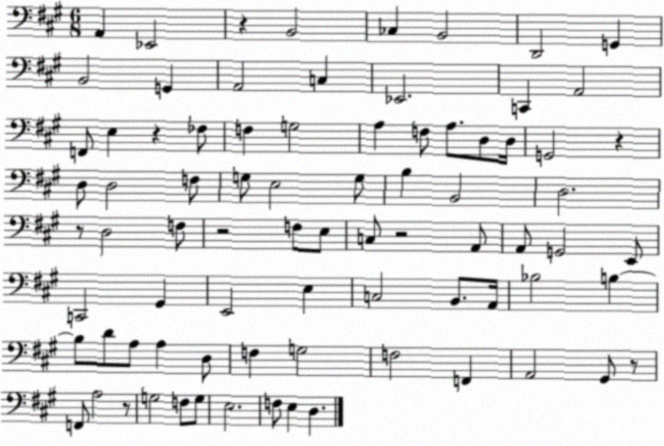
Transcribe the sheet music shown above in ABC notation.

X:1
T:
M:6/8
L:1/8
K:A clef=bass
A,,2 _E,,4 | z2 B,,4 | _C,2 B,,4 | D,,4 =G,,2 |
B,,4 =G,,2 | A,,4 =C,2 | _E,,6 | =C,,2 A,,4 |
=F,, E,2 z2 _F, | =F,2 =G,4 | A,2 =F, A,3/2 D, D,/2 | =G,,4 z2 |
D, D,4 =F, | =G, E,4 =G, | B,2 B,,4 | D,6 |
z D,4 =F, | z4 =F, E, | =C, z4 A,, | A,, =G,,4 E,, |
=C,,4 G,,2 | E,,4 E,2 | =C,4 B,,3/2 A,,/2 | _B,4 =B,2- |
B, D A, A,2 D, | =F,2 =G,4 | =F,4 =F,,2 | A,,4 G,, z |
=F,, A,4 z | =G,4 =F, =G, | E,6 | =F, E,2 D,3 |]